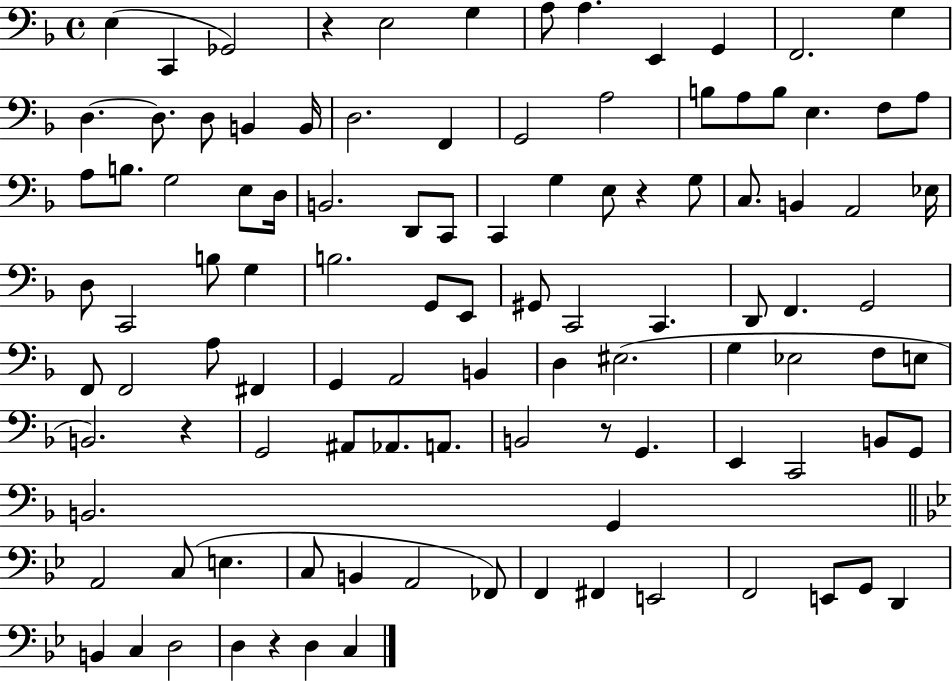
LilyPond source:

{
  \clef bass
  \time 4/4
  \defaultTimeSignature
  \key f \major
  e4( c,4 ges,2) | r4 e2 g4 | a8 a4. e,4 g,4 | f,2. g4 | \break d4.~ d8. d8 b,4 b,16 | d2. f,4 | g,2 a2 | b8 a8 b8 e4. f8 a8 | \break a8 b8. g2 e8 d16 | b,2. d,8 c,8 | c,4 g4 e8 r4 g8 | c8. b,4 a,2 ees16 | \break d8 c,2 b8 g4 | b2. g,8 e,8 | gis,8 c,2 c,4. | d,8 f,4. g,2 | \break f,8 f,2 a8 fis,4 | g,4 a,2 b,4 | d4 eis2.( | g4 ees2 f8 e8 | \break b,2.) r4 | g,2 ais,8 aes,8. a,8. | b,2 r8 g,4. | e,4 c,2 b,8 g,8 | \break b,2. g,4 | \bar "||" \break \key bes \major a,2 c8( e4. | c8 b,4 a,2 fes,8) | f,4 fis,4 e,2 | f,2 e,8 g,8 d,4 | \break b,4 c4 d2 | d4 r4 d4 c4 | \bar "|."
}